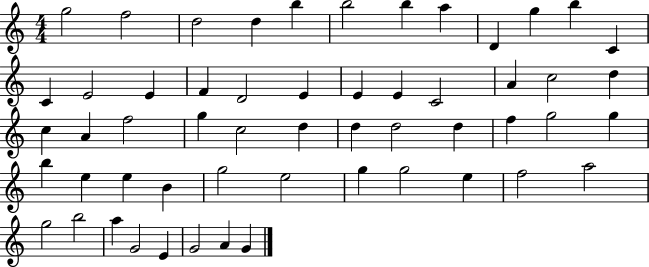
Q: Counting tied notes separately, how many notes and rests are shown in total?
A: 55